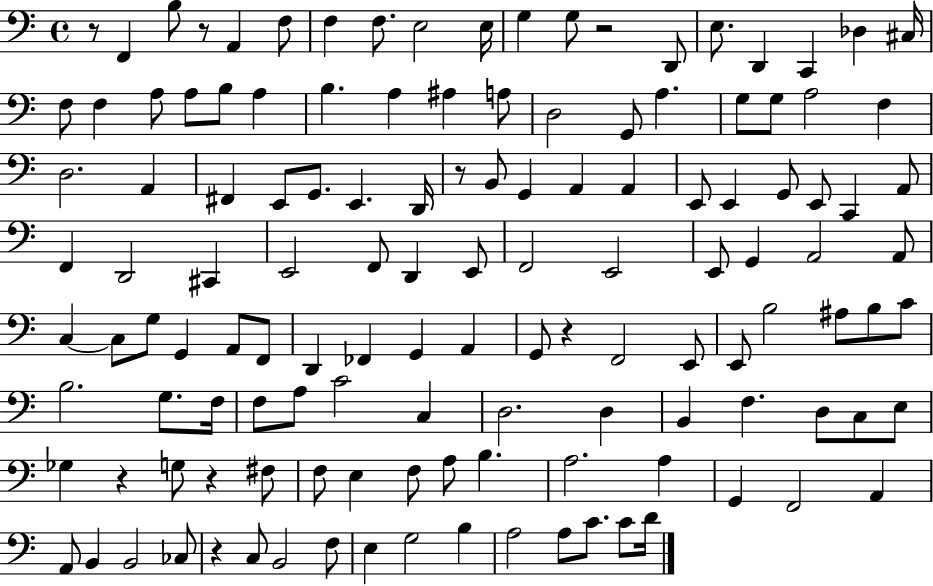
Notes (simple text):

R/e F2/q B3/e R/e A2/q F3/e F3/q F3/e. E3/h E3/s G3/q G3/e R/h D2/e E3/e. D2/q C2/q Db3/q C#3/s F3/e F3/q A3/e A3/e B3/e A3/q B3/q. A3/q A#3/q A3/e D3/h G2/e A3/q. G3/e G3/e A3/h F3/q D3/h. A2/q F#2/q E2/e G2/e. E2/q. D2/s R/e B2/e G2/q A2/q A2/q E2/e E2/q G2/e E2/e C2/q A2/e F2/q D2/h C#2/q E2/h F2/e D2/q E2/e F2/h E2/h E2/e G2/q A2/h A2/e C3/q C3/e G3/e G2/q A2/e F2/e D2/q Fb2/q G2/q A2/q G2/e R/q F2/h E2/e E2/e B3/h A#3/e B3/e C4/e B3/h. G3/e. F3/s F3/e A3/e C4/h C3/q D3/h. D3/q B2/q F3/q. D3/e C3/e E3/e Gb3/q R/q G3/e R/q F#3/e F3/e E3/q F3/e A3/e B3/q. A3/h. A3/q G2/q F2/h A2/q A2/e B2/q B2/h Cb3/e R/q C3/e B2/h F3/e E3/q G3/h B3/q A3/h A3/e C4/e. C4/e D4/s